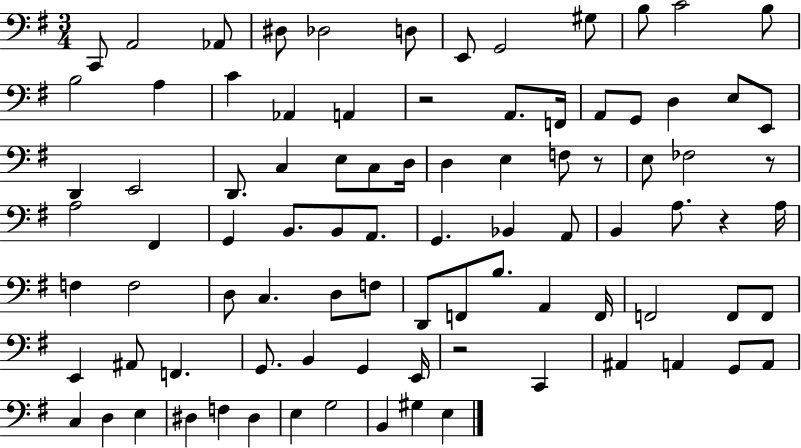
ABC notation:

X:1
T:
M:3/4
L:1/8
K:G clef=bass
C,, A,,4 _A,, | ^D, _D,4 =D, | E,, G,,4 ^G, | B, C4 B, |
B,4 A,2 | C2 _A,,2 =A,,2 | z4 A,,3/2 =F,,/2 | A,, G,, D,2 E, E,, |
D,,2 E,,4 | D,,3/2 C,2 E, C, D,/2 | D,2 E,2 =F, z | E, _F,4 z |
A,4 F,,2 | G,,2 B,,3/2 B,, A,,3/2 | G,,3 _B,,2 A,, | B,,2 A,3/2 z2 A,/2 |
=F,2 =F,4 | D, C,3 D, =F, | D,, =F,, B,3/2 A,,2 =F,,/2 | =F,,4 =F,, =F,, |
E,,2 ^A,, =F,,3 | G,,3/2 B,,2 G,,2 E,,/2 | z4 C,,2 | ^A,,2 =A,,2 G,, =A,, |
C,2 D,2 E,2 | ^D,2 =F,2 ^D,2 | E,2 G,4 | B,,2 ^G,2 E,2 |]